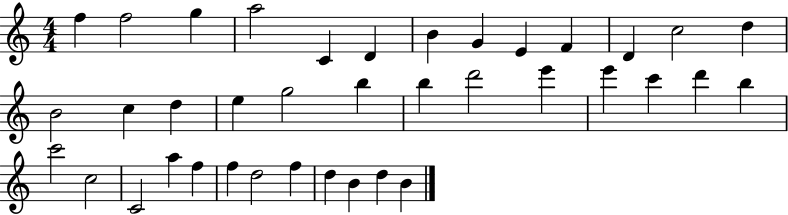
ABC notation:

X:1
T:
M:4/4
L:1/8
K:C
f2 f4 g2 | a4 C2 D2 | B2 G2 E2 F2 | D2 c4 d2 |
B4 c2 d2 | e2 g4 b2 | b2 d'4 e'2 | e'2 c'2 d'2 b2 |
c'4 c4 | C4 a2 f2 | f2 d4 f2 | d2 B2 d2 B2 |]